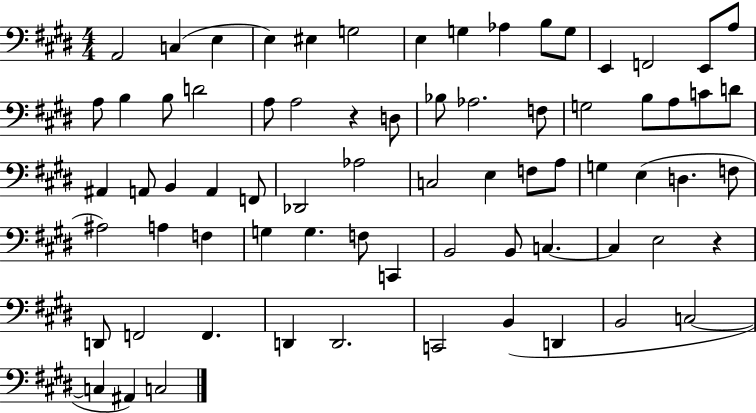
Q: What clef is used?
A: bass